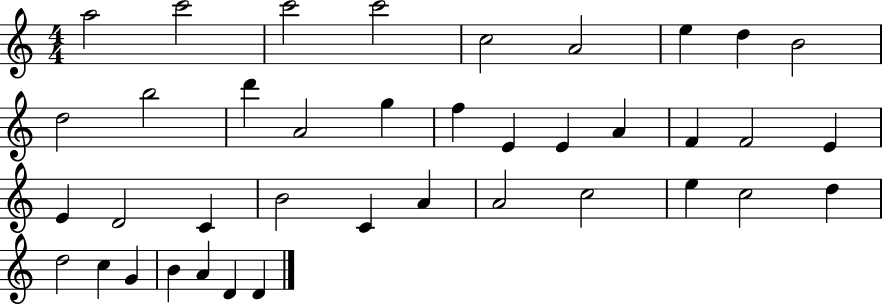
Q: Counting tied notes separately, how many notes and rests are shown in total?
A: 39